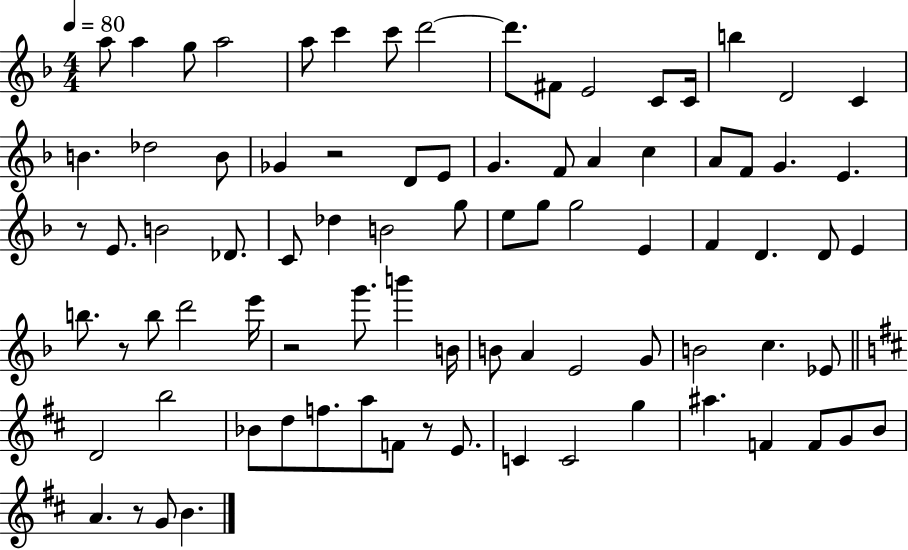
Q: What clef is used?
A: treble